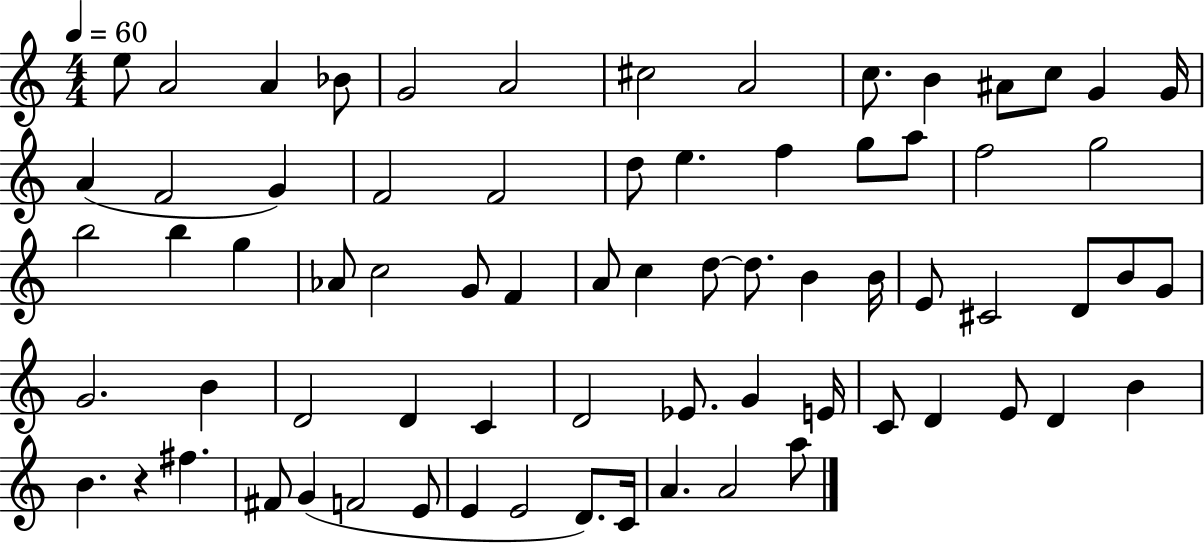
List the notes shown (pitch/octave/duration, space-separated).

E5/e A4/h A4/q Bb4/e G4/h A4/h C#5/h A4/h C5/e. B4/q A#4/e C5/e G4/q G4/s A4/q F4/h G4/q F4/h F4/h D5/e E5/q. F5/q G5/e A5/e F5/h G5/h B5/h B5/q G5/q Ab4/e C5/h G4/e F4/q A4/e C5/q D5/e D5/e. B4/q B4/s E4/e C#4/h D4/e B4/e G4/e G4/h. B4/q D4/h D4/q C4/q D4/h Eb4/e. G4/q E4/s C4/e D4/q E4/e D4/q B4/q B4/q. R/q F#5/q. F#4/e G4/q F4/h E4/e E4/q E4/h D4/e. C4/s A4/q. A4/h A5/e